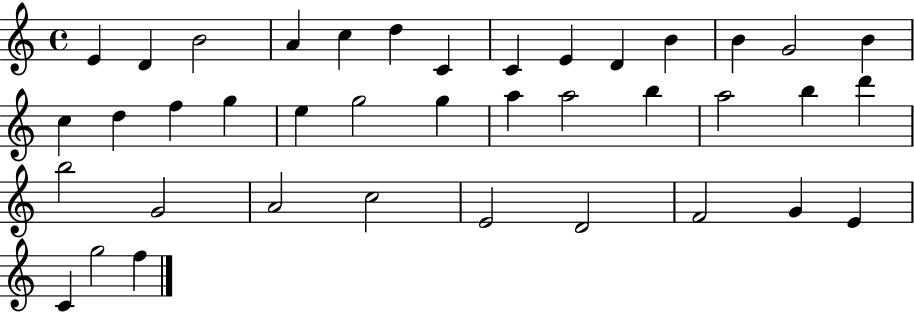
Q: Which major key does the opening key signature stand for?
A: C major